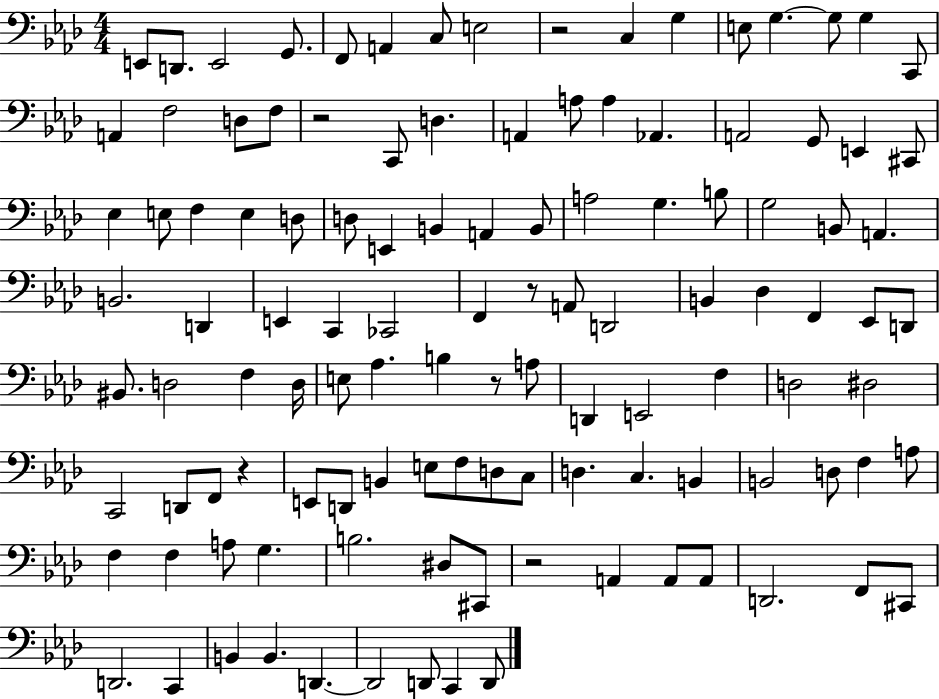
{
  \clef bass
  \numericTimeSignature
  \time 4/4
  \key aes \major
  e,8 d,8. e,2 g,8. | f,8 a,4 c8 e2 | r2 c4 g4 | e8 g4.~ g8 g4 c,8 | \break a,4 f2 d8 f8 | r2 c,8 d4. | a,4 a8 a4 aes,4. | a,2 g,8 e,4 cis,8 | \break ees4 e8 f4 e4 d8 | d8 e,4 b,4 a,4 b,8 | a2 g4. b8 | g2 b,8 a,4. | \break b,2. d,4 | e,4 c,4 ces,2 | f,4 r8 a,8 d,2 | b,4 des4 f,4 ees,8 d,8 | \break bis,8. d2 f4 d16 | e8 aes4. b4 r8 a8 | d,4 e,2 f4 | d2 dis2 | \break c,2 d,8 f,8 r4 | e,8 d,8 b,4 e8 f8 d8 c8 | d4. c4. b,4 | b,2 d8 f4 a8 | \break f4 f4 a8 g4. | b2. dis8 cis,8 | r2 a,4 a,8 a,8 | d,2. f,8 cis,8 | \break d,2. c,4 | b,4 b,4. d,4.~ | d,2 d,8 c,4 d,8 | \bar "|."
}